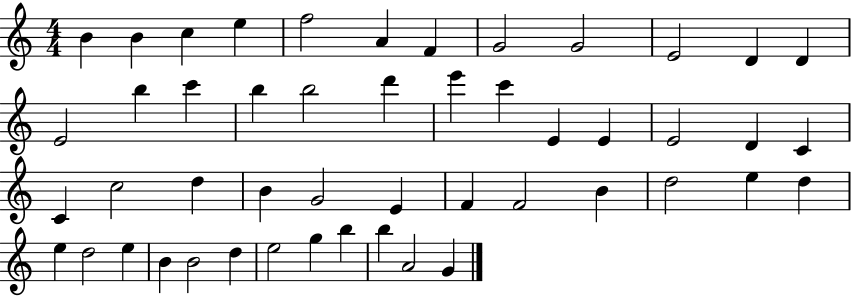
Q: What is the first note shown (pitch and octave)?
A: B4